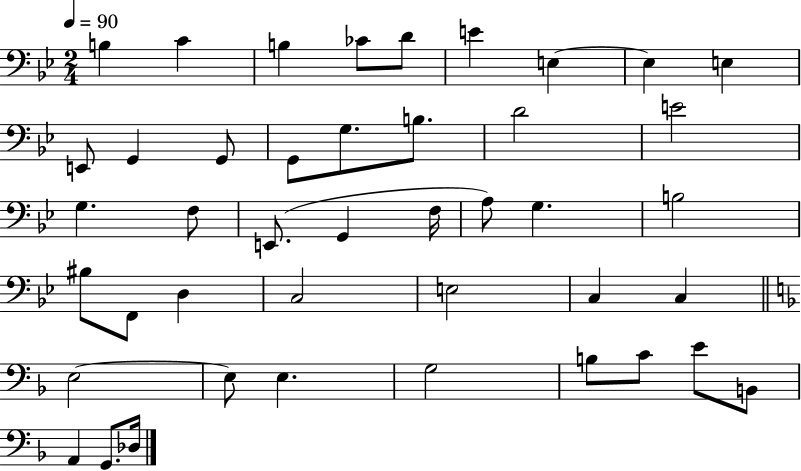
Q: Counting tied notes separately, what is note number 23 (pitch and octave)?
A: A3